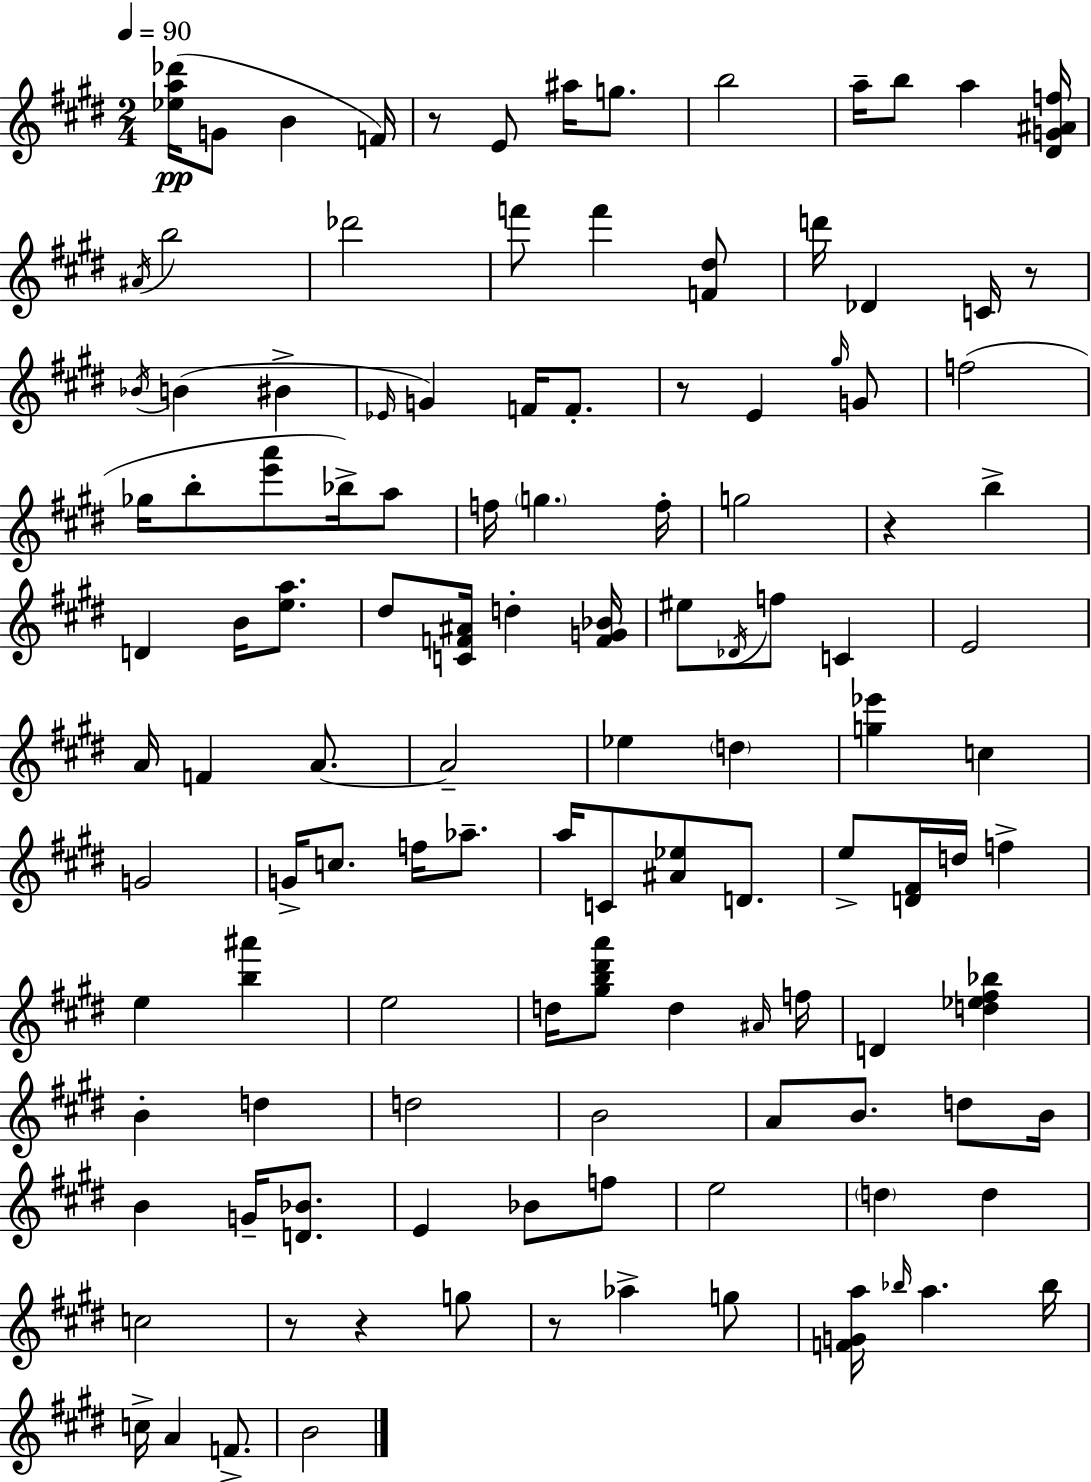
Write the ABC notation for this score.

X:1
T:
M:2/4
L:1/8
Q:1/4=90
K:E
(!pp![_ea_d']/2 =G B2 =F/2) | z E ^a/2 =g3/2 | b4 | !tenuto!a/2 b a2 [D=G^A=f]/2 |
{/^A/2} b4 | _d'4 | =f' =f'2 [=Fd] | =d'/2 _D2 =C/2 z |
{/_B/2} (=B2 !accent!^B2 | {_E/2} =G2) =F/2 .=F3/2 | z E2 {g/2} =G | (=f4 |
_g/2 .b [e'a'] !accent!_b/2) a | =f/2 =g3 .=f/2 | =g4 | z2 !accent!b2 |
=D2 B/2 [ea]3/2 | d [=C=F^A]/2 .=d2 [=F=G_B]/2 | ^e {/_D/2} =f =C2 | E4 |
A/2 =F2 A3/2- | !tenuto!A4 | _e2 =d2 | [=g_e']2 =c2 |
=G4 | !accent!=G/2 =c3/2 =f/2 !tenuto!_a3/2 | a/2 =C [^A_e] =D3/2 | !accent!e [=DF]/2 =d/2 !accent!=f2 |
e2 [b^a']2 | e4 | =d/2 [gb^d'a'] =d2 {^A/2} =f/2 | =D2 [=d_ef_b]2 |
.B2 =d2 | =d4 | B4 | A B3/2 =d B/2 |
B2 !tenuto!=G/2 [=D_B]3/2 | E2 _B =f | e4 | =d2 =d2 |
=c4 | z z2 =g | z !accent!_a2 =g | [=F=Ga]/2 {_b/2} a3 _b/2 |
!accent!=c/2 A2 !accent!=F3/2 | B4 |]